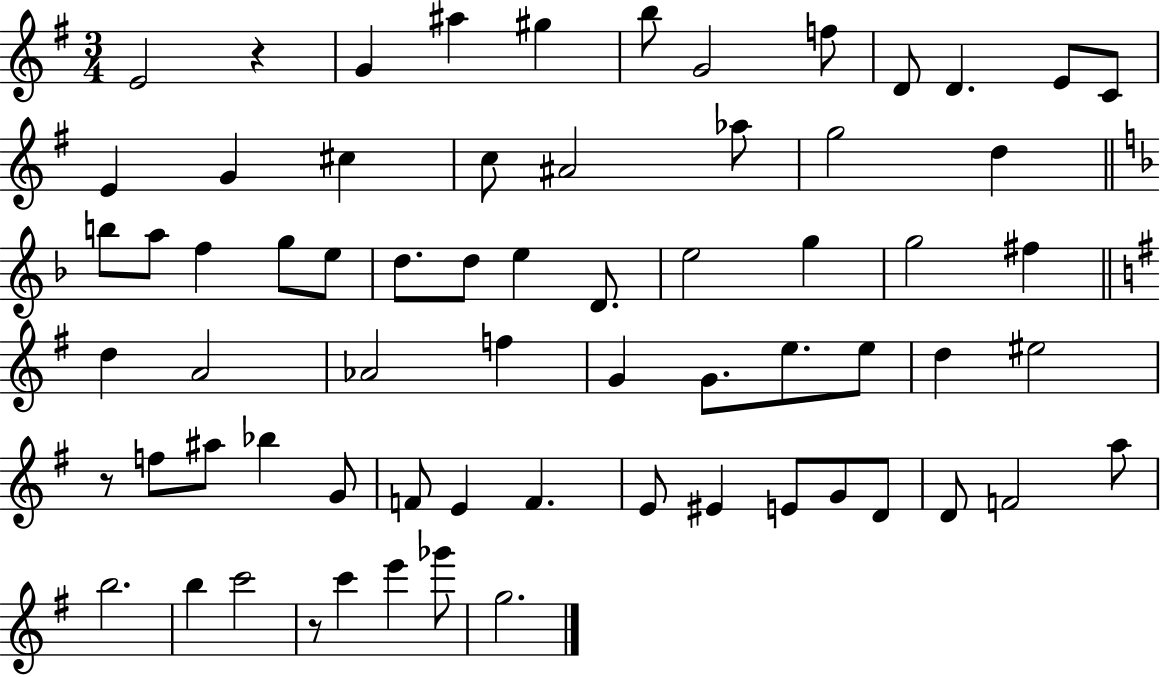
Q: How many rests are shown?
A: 3